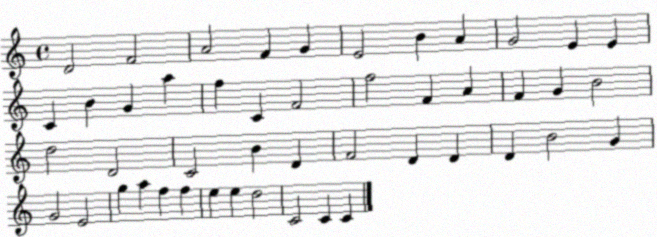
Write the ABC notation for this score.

X:1
T:
M:C
L:1/8
K:C
D4 F4 | A4 F2 G2 | E4 B2 A2 | G4 E2 E2 |
C2 B2 G2 a2 | f2 C2 F4 | f4 F2 A2 | F2 G2 B4 |
d4 D4 | C4 B2 D2 | F4 D2 D2 | D2 B4 G2 |
G4 E4 | g2 a2 f2 f2 | e2 e2 d4 | C4 C2 C2 |]